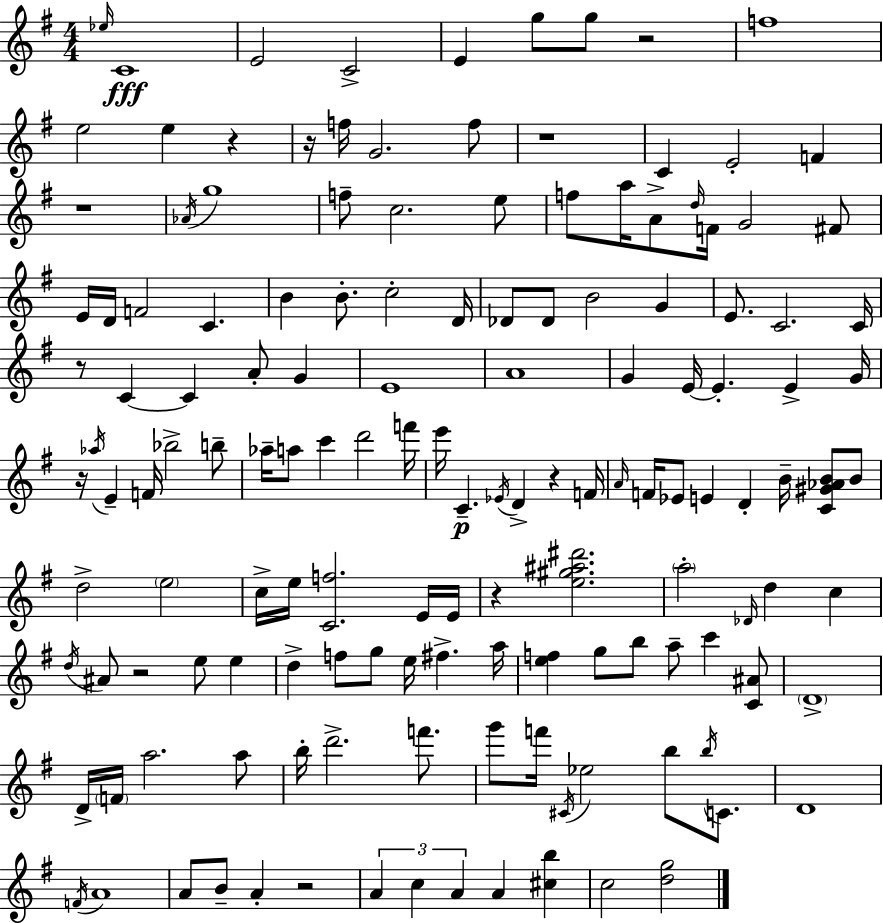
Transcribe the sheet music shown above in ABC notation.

X:1
T:
M:4/4
L:1/8
K:Em
{_e/2} !fff!C8 | E4 !accent!C4 | E2 g g z4 | =f8 |
e4 e2 z2 | z/2 =f/2 G6 =f | z8 | C2 .E4 =F2 |
z8 | {/_A/2} g8 | !tenuto!=f c6 e | =f a/2 !accent!A {d/2} =F/2 G4 ^F |
E/2 D/2 =F4 C3 | B2 .B3/2 .c4 D/2 | _D _D B4 G2 | E3/2 C6 C/2 |
z C2- C2 .A G2 | E8 | A8 | G2 E/2- .E3 !accent!E2 G/2 |
z/2 {/_a/2} !tenuto!E2 =F/2 !accent!_b4 !tenuto!=b | !tenuto!_a/2 =a c'2 d'4 =f'/2 | e'/2 !p!!tenuto!C3 {/_E/2} !accent!D2 z2 =F/2 | {A/2} =F/2 _E =E2 .D2 !tenuto!B/2 [C^G_AB] B |
!accent!d4 e4 | !accent!c/2 e/2 [C=f]6 E/2 E/2 | z2 [e^g^a^d']6 | .a4 {_D/2} =d2 c2 |
{/d/2} ^A z4 e e2 | !accent!d2 =f g e/2 !accent!^f3 a/2 | [e=f]2 g b !tenuto!a c'2 [C^A] | !accent!D8 |
!accent!D/2 =F/2 a6 a | .b/2 !accent!d'6 =f'3/2 | g' =f'/2 {/^C/2} _e4 b {/b/2} =C3/2 | D8 |
{/=F/2} A8 | A !tenuto!B .A2 z4 | (3A2 c2 A2 A2 [^cb]2 | c4 [dg]4 |]